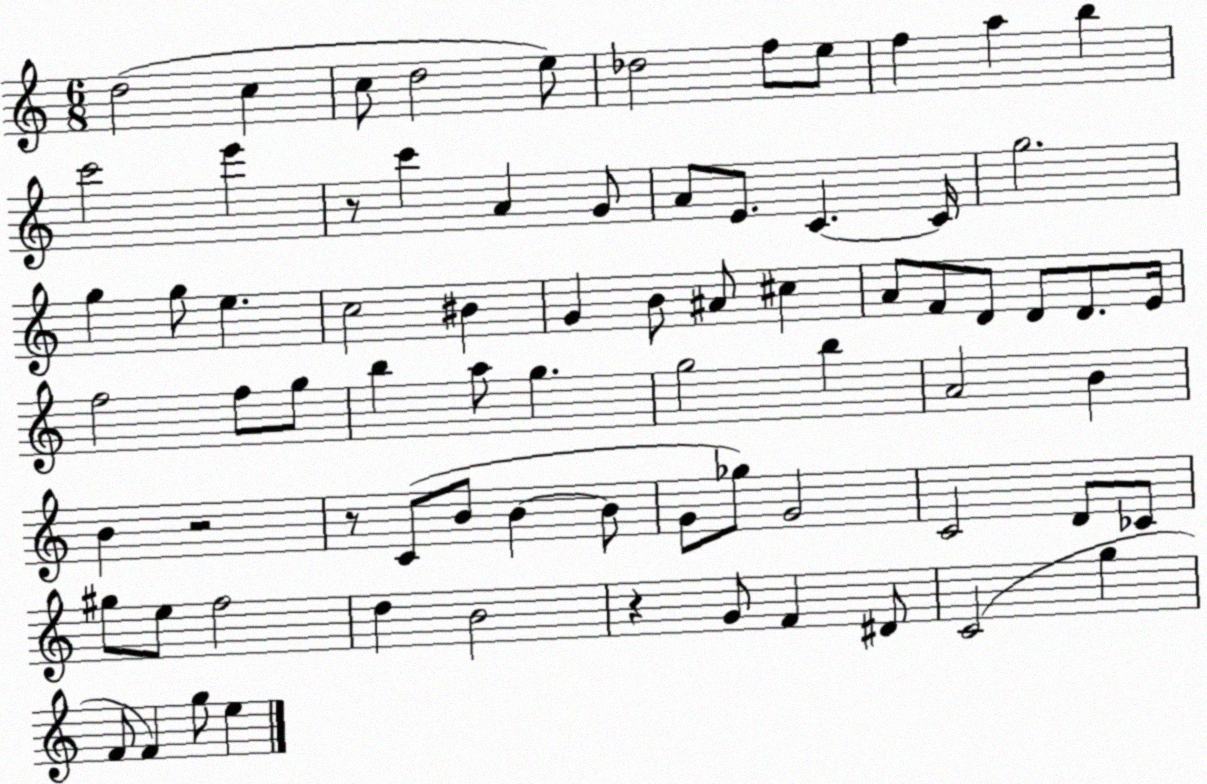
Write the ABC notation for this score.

X:1
T:
M:6/8
L:1/8
K:C
(d4 c2 | c d4 e) | _d4 f e | f2 a2 b2 |
c'4 e'2 | z c'2 A2 G | A E3/2 C3- C/2 | g6 |
g2 g e3 | c4 ^B2 | G2 B ^A ^c2 | A F D D D3/2 E/2 |
f4 f g | b2 a g3 | g4 b2 | A4 B2 |
B2 z4 | z (C B B2- B | G _g) =G4 | C4 D _C |
^g e f4 | d2 B4 | z2 G F2 ^D | (C4 g2 |
F F2) g e2 |]